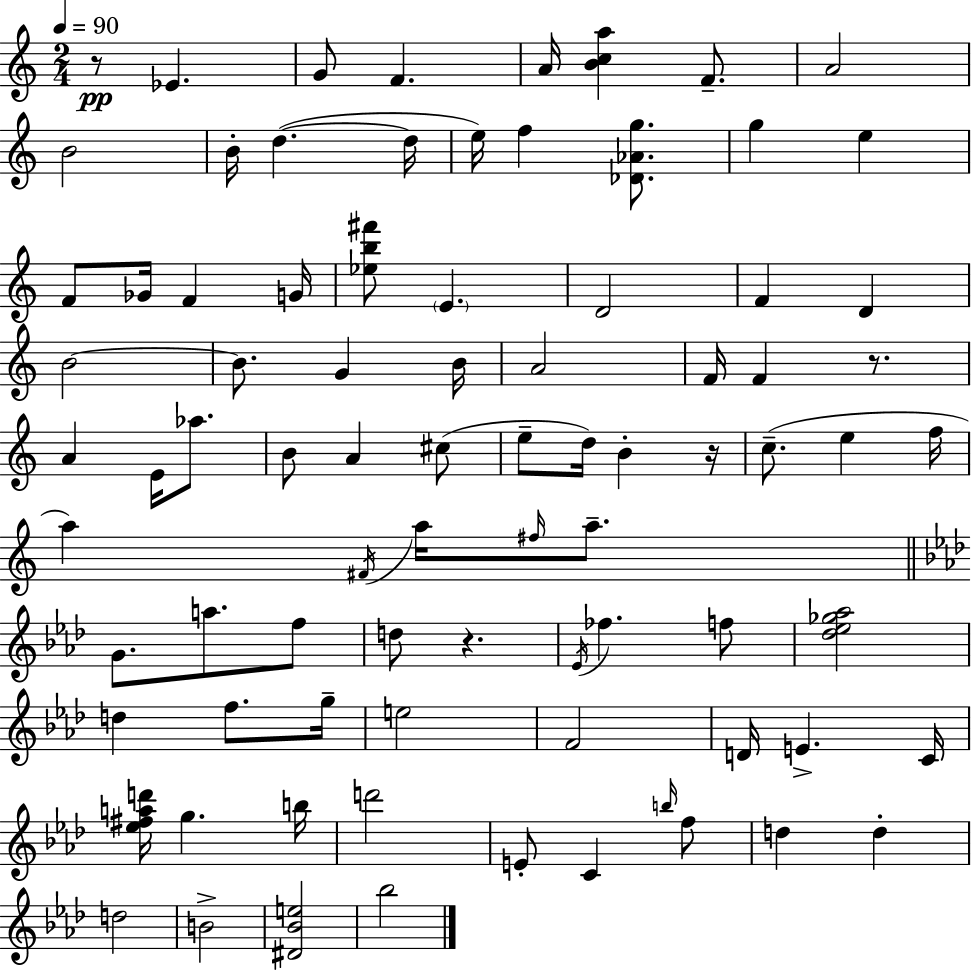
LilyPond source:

{
  \clef treble
  \numericTimeSignature
  \time 2/4
  \key a \minor
  \tempo 4 = 90
  r8\pp ees'4. | g'8 f'4. | a'16 <b' c'' a''>4 f'8.-- | a'2 | \break b'2 | b'16-. d''4.~( d''16 | e''16) f''4 <des' aes' g''>8. | g''4 e''4 | \break f'8 ges'16 f'4 g'16 | <ees'' b'' fis'''>8 \parenthesize e'4. | d'2 | f'4 d'4 | \break b'2~ | b'8. g'4 b'16 | a'2 | f'16 f'4 r8. | \break a'4 e'16 aes''8. | b'8 a'4 cis''8( | e''8-- d''16) b'4-. r16 | c''8.--( e''4 f''16 | \break a''4) \acciaccatura { fis'16 } a''16 \grace { fis''16 } a''8.-- | \bar "||" \break \key aes \major g'8. a''8. f''8 | d''8 r4. | \acciaccatura { ees'16 } fes''4. f''8 | <des'' ees'' ges'' aes''>2 | \break d''4 f''8. g''16-- | e''2 | f'2 | d'16 e'4.-> c'16 | \break <ees'' fis'' a'' d'''>16 g''4. b''16 | d'''2 | e'8-. c'4 \grace { b''16 } f''8 | d''4 d''4-. | \break d''2 | b'2-> | <dis' bes' e''>2 | bes''2 | \break \bar "|."
}